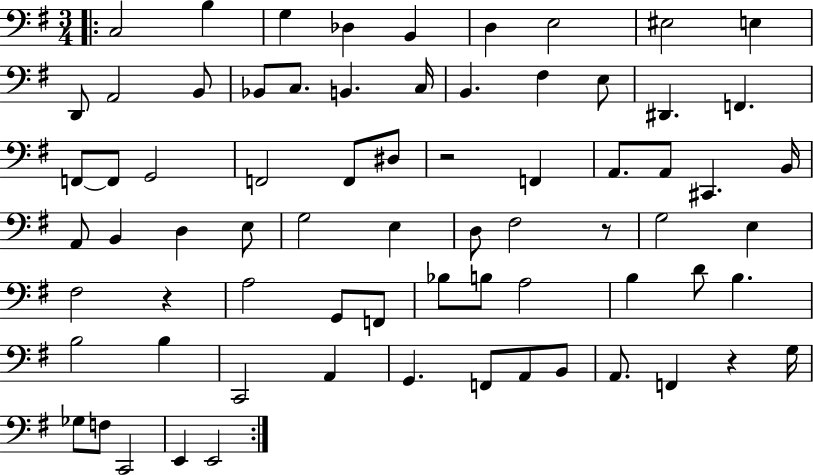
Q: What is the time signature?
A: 3/4